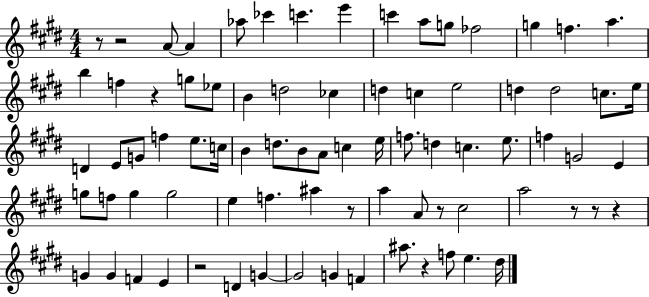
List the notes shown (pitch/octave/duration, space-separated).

R/e R/h A4/e A4/q Ab5/e Cb6/q C6/q. E6/q C6/q A5/e G5/e Fb5/h G5/q F5/q. A5/q. B5/q F5/q R/q G5/e Eb5/e B4/q D5/h Cb5/q D5/q C5/q E5/h D5/q D5/h C5/e. E5/s D4/q E4/e G4/e F5/q E5/e. C5/s B4/q D5/e. B4/e A4/e C5/q E5/s F5/e. D5/q C5/q. E5/e. F5/q G4/h E4/q G5/e F5/e G5/q G5/h E5/q F5/q. A#5/q R/e A5/q A4/e R/e C#5/h A5/h R/e R/e R/q G4/q G4/q F4/q E4/q R/h D4/q G4/q G4/h G4/q F4/q A#5/e. R/q F5/e E5/q. D#5/s